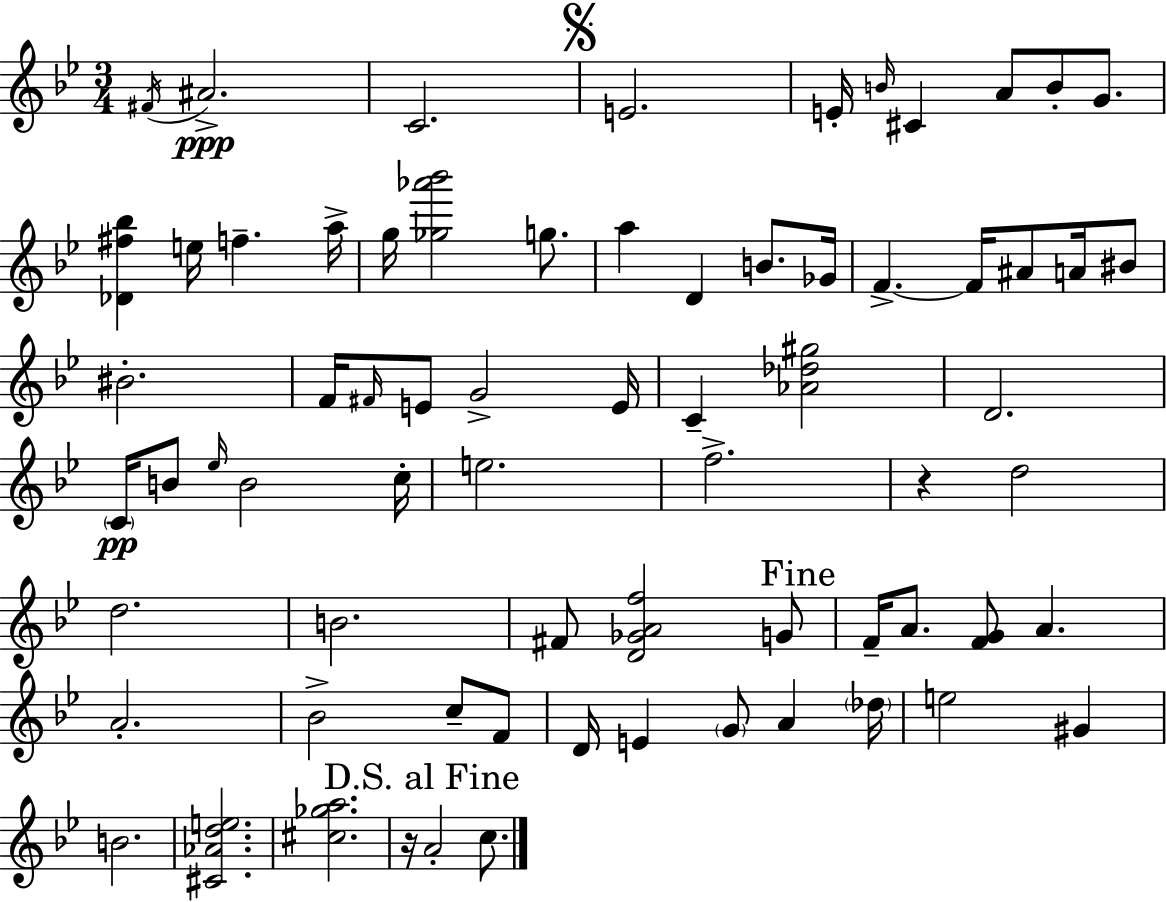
{F#4/s} A#4/h. C4/h. E4/h. E4/s {B4/s} C#4/q A4/e B4/e G4/e. [Db4,F#5,Bb5]/q E5/s F5/q. A5/s G5/s [Gb5,Ab6,Bb6]/h G5/e. A5/q D4/q B4/e. Gb4/s F4/q. F4/s A#4/e A4/s B#4/e B#4/h. F4/s {F#4/s} E4/e G4/h E4/s C4/q [Ab4,Db5,G#5]/h D4/h. C4/s B4/e {Eb5/s} B4/h C5/s E5/h. F5/h. R/q D5/h D5/h. B4/h. F#4/e [D4,Gb4,A4,F5]/h G4/e F4/s A4/e. [F4,G4]/e A4/q. A4/h. Bb4/h C5/e F4/e D4/s E4/q G4/e A4/q Db5/s E5/h G#4/q B4/h. [C#4,Ab4,D5,E5]/h. [C#5,Gb5,A5]/h. R/s A4/h C5/e.